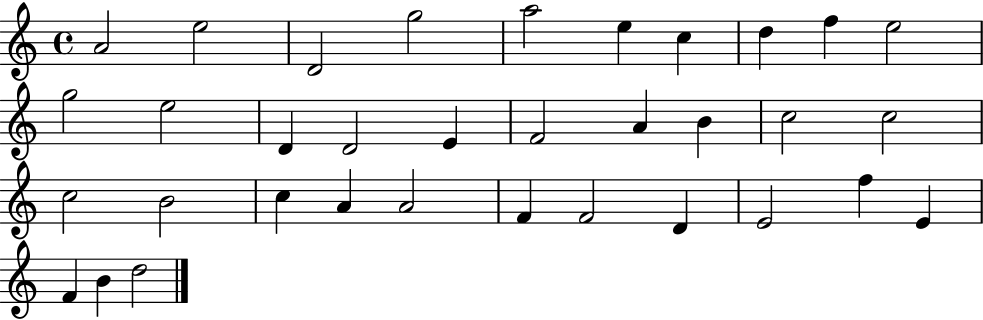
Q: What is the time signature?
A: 4/4